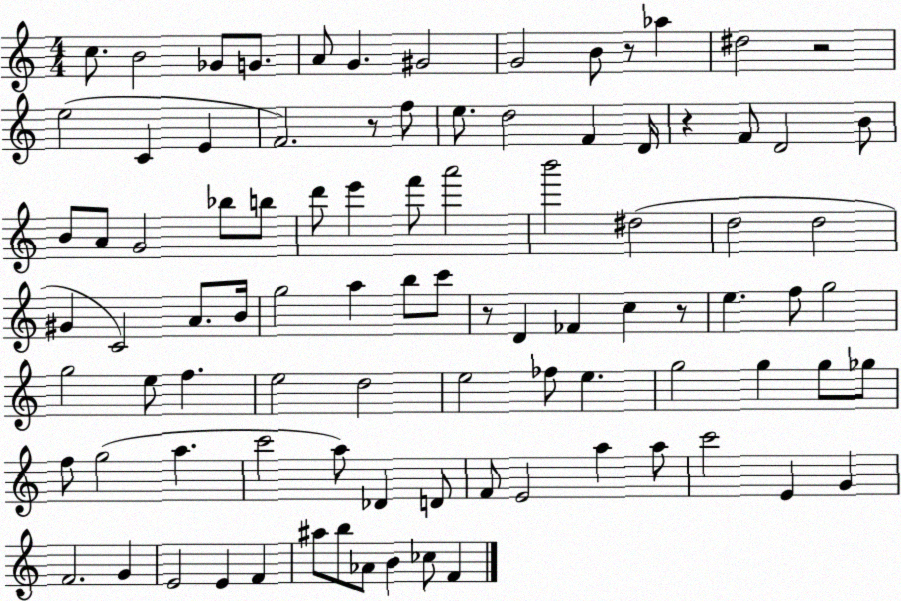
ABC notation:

X:1
T:
M:4/4
L:1/8
K:C
c3/2 B4 _G =G3/2 | A G3 ^G4 | G4 B z _a2 | ^d4 z4 |
(e4 C2 E2 | F6) z f | e3/2 d4 F2 D/2 | z2 F D4 B |
B A G4 _b =b | d' e'2 f' a'4 | b'4 (^d4 | d4 d4 |
^G2 C4) A3/2 B/2 | g4 a2 b c' | z D2 _F2 c2 z | e3 f g4 |
g4 e f3 | e4 d4 | e4 _f e3 | g4 g2 g _g |
f (g4 a3 | c'4 a) _D2 =D | F E4 a2 a | c'4 E2 G2 |
F6 G2 | E4 E2 F2 | ^a b _A B2 _c F2 |]